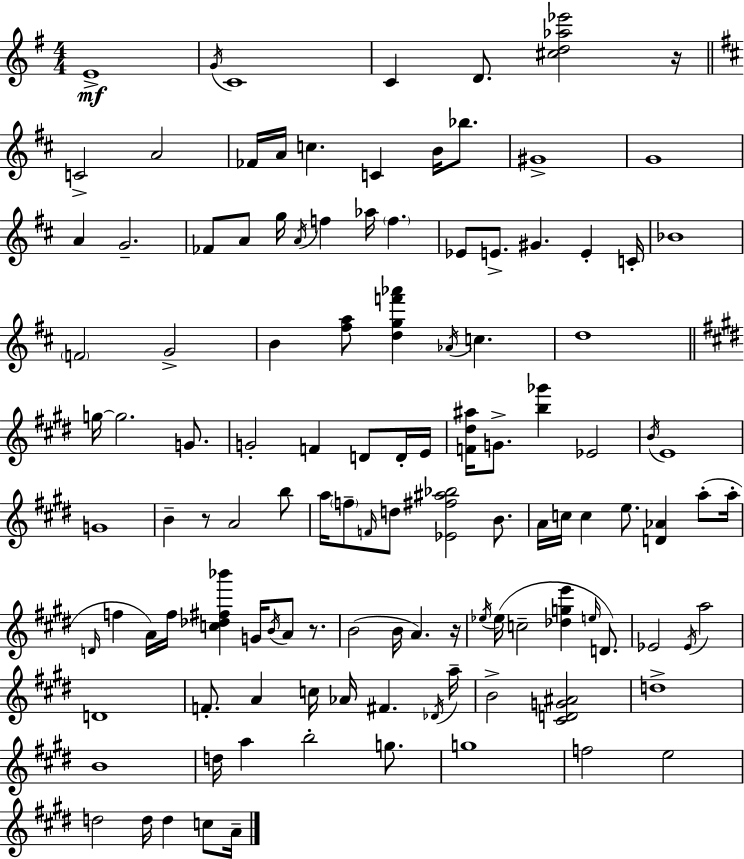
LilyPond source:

{
  \clef treble
  \numericTimeSignature
  \time 4/4
  \key e \minor
  e'1->\mf | \acciaccatura { g'16 } c'1 | c'4 d'8. <cis'' d'' aes'' ees'''>2 r16 | \bar "||" \break \key b \minor c'2-> a'2 | fes'16 a'16 c''4. c'4 b'16 bes''8. | gis'1-> | g'1 | \break a'4 g'2.-- | fes'8 a'8 g''16 \acciaccatura { a'16 } f''4 aes''16 \parenthesize f''4. | ees'8 e'8.-> gis'4. e'4-. c'16-. | bes'1 | \break \parenthesize f'2 g'2-> | b'4 <fis'' a''>8 <d'' g'' f''' aes'''>4 \acciaccatura { aes'16 } c''4. | d''1 | \bar "||" \break \key e \major g''16~ g''2. g'8. | g'2-. f'4 d'8 d'16-. e'16 | <f' dis'' ais''>16 g'8.-> <b'' ges'''>4 ees'2 | \acciaccatura { b'16 } e'1 | \break g'1 | b'4-- r8 a'2 b''8 | a''16 \parenthesize f''8-- \grace { f'16 } d''8 <ees' fis'' ais'' bes''>2 b'8. | a'16 c''16 c''4 e''8. <d' aes'>4 a''8-.( a''16-. | \break \grace { d'16 } f''4 a'16) f''16 <c'' des'' fis'' bes'''>4 g'16 \acciaccatura { b'16 } a'8 r8. | b'2( b'16 a'4.) r16 | \acciaccatura { ees''16 }( ees''16 c''2-- <des'' g'' e'''>4 \grace { e''16 } d'8.) | ees'2 \acciaccatura { ees'16 } a''2 | \break d'1 | f'8.-. a'4 c''16 aes'16 fis'4. \acciaccatura { des'16 } a''16-- | b'2-> <cis' d' g' ais'>2 | d''1-> | \break b'1 | d''16 a''4 b''2-. g''8. | g''1 | f''2 e''2 | \break d''2 d''16 d''4 c''8 a'16-- | \bar "|."
}